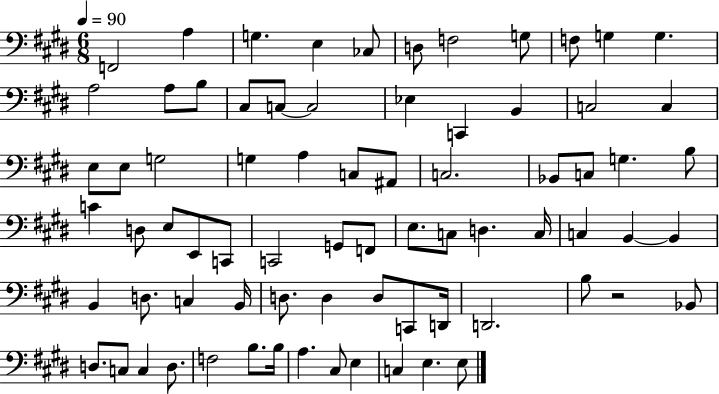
X:1
T:
M:6/8
L:1/8
Q:1/4=90
K:E clef=bass
=F,,4 A,2 | =G,3 E,2 _C, | =D, =F,4 =G, | =F, =G,2 =G,3 |
A,4 A, B, | C, =C,- =C,4 | _E,2 =C,,2 B,,2 | =C,4 =C,2 |
E, E, =G,4 | =G,2 A,2 =C, ^A,, | =C,6 | _B,, =C, =G,3 =B, |
=C2 =D, E, E,, =C,, | =C,,4 =G,, =F,, | E,3/2 =C, =D,3 =C,/2 | =C,2 B,,2- B,,2 |
B,,2 =D,3/2 =C,2 B,,/2 | =D,3/2 =D,2 =D, =C,, =D,,/2 | =D,,6 | B, z4 _B,, |
=D,3/2 =C, =C,2 =D,3/2 | =F,4 B,3/2 B,/2 | A,3 C, E,2 | =C,2 E,3 E, |]